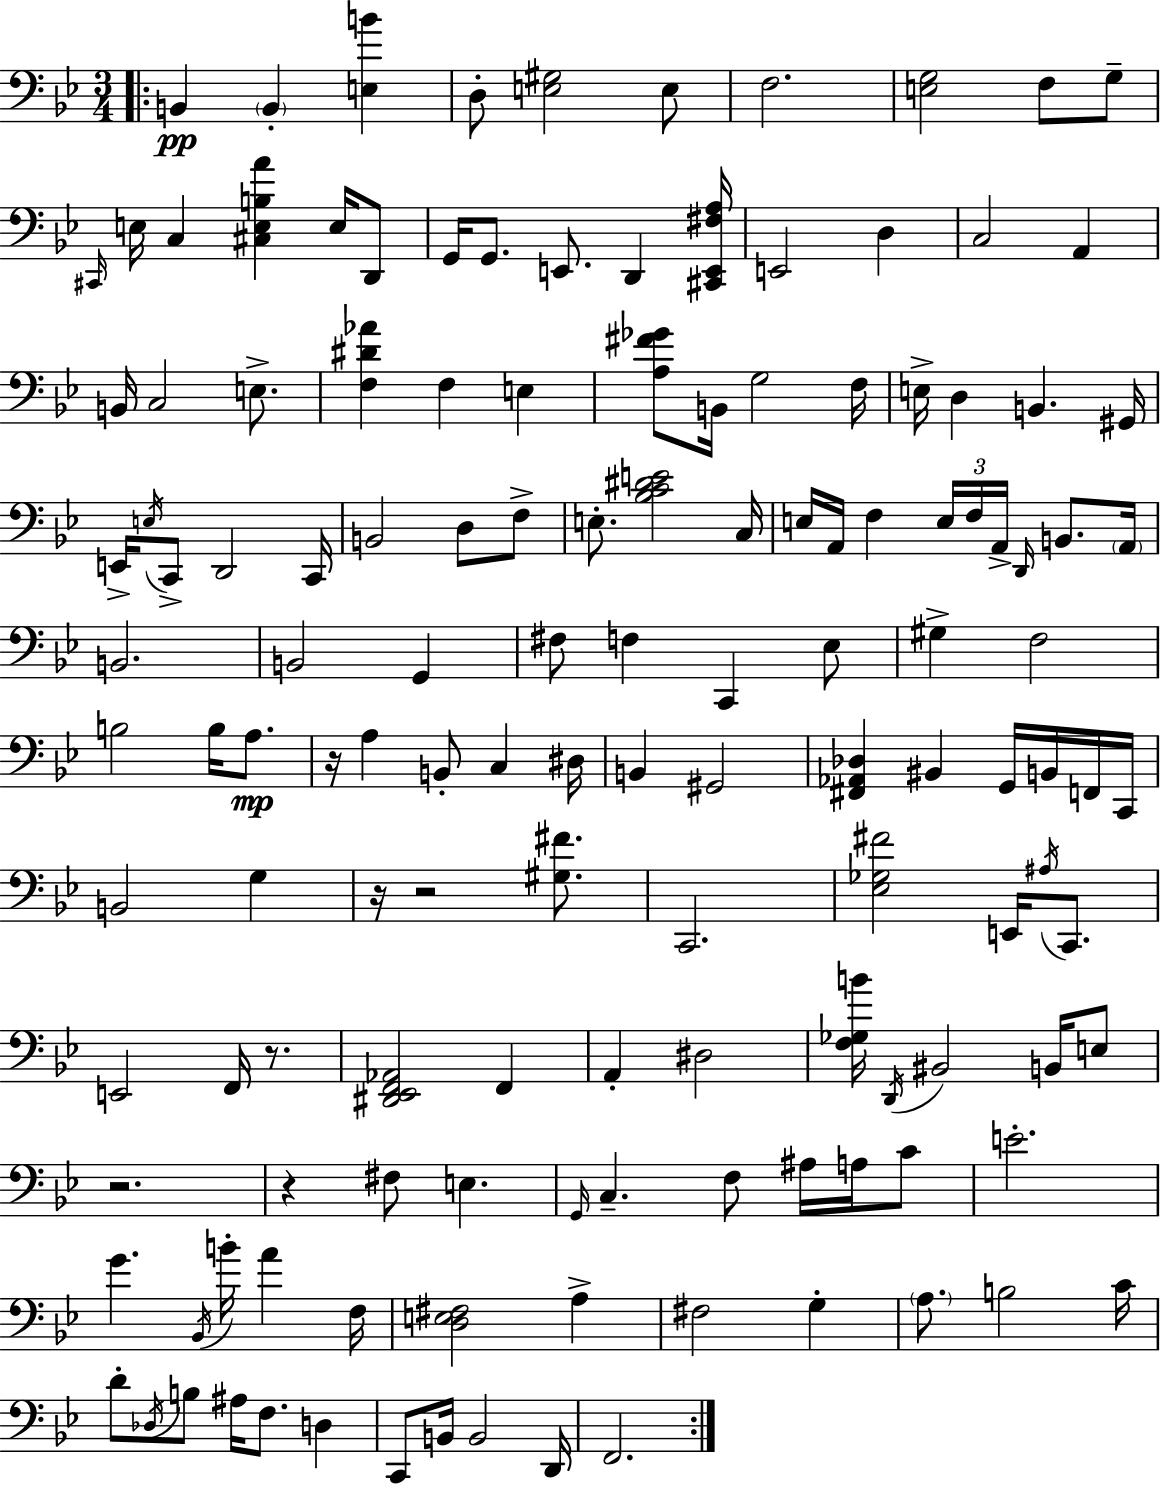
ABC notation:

X:1
T:
M:3/4
L:1/8
K:Bb clef=bass
|: !pp!=B,,2 .=B,,2 [=E,=B]2 | .D, [=E,^G,]4 =E, | F,6 | [=E,G,]4 F, !tenuto!G, |
{^C,,/2} =E,/2 =C,2 [^C,=E,=B,A]2 =E,/2 D,, | G,,/2 G,,3/2 =E,,3/2 D,,2 [^C,,=E,,^F,A,]/2 | =E,,4 D,2 | C,4 A,,2 |
=B,,/2 C,4 !accent!=E,3/2 | [F,^D_A]2 F,2 =E,2 | [A,^F_G] =B,,/2 =G,4 =F,/2 | !accent!=E,/2 D,2 =B,,3 ^G,,/2 |
!accent!=E,,/2 {/=E,/2} !accent!C,, D,,4 C,,/2 | =B,,4 D, !accent!F, | .=E,3/2 [B,C^D=E]4 C,/2 | =E,/2 A,,/2 F,2 (3=E,/2 F,/2 !accent!A,,/2 {D,,/2} =B,,3/2 A,,/2 |
=B,,6 | =B,,4 G,,2 | ^F, =F,2 C,,2 E, | !accent!^G,2 F,4 |
=B,4 =B,/2 !mp!A,3/2 | z/2 A,2 .=B,, C,2 ^D,/2 | =B,,2 ^G,,4 | [^F,,_A,,_D,]2 ^B,,2 G,,/2 =B,,/2 =F,,/2 C,,/2 |
=B,,4 G,2 | z/2 z4 [^G,^F]3/2 | C,,6 | [E,_G,^F]4 =E,,/2 {/^A,/2} C,,3/2 |
=E,,4 F,,/2 z3/2 | [^D,,E,,F,,_A,,]4 F,,2 | .A,,2 ^D,4 | [F,_G,=B]/2 {/D,,/2} ^B,,4 =B,,/2 =E, |
z6 | z2 ^F, =E,3 | {G,,/2} !tenuto!C,3 F, ^A,/2 =A,/2 C | .=E6 |
G3 {/B,,/2} .=B/2 A2 F,/2 | [D,=E,^F,]4 !accent!A,2 | ^F,4 .G,2 | A,3/2 =B,4 C/2 |
.D {/_D,/2} =B, ^A,/2 F,3/2 =D,2 | C,, =B,,/2 =B,,4 D,,/2 | F,,6 :|